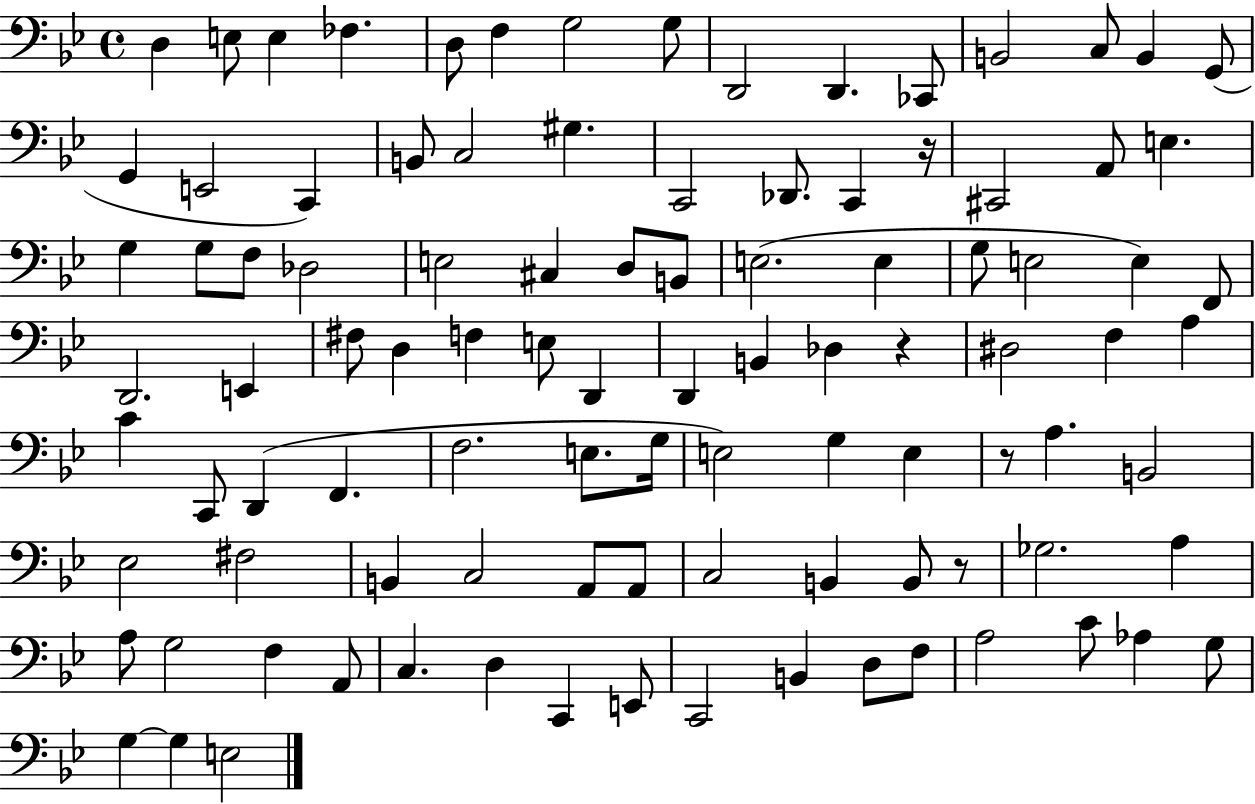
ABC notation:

X:1
T:
M:C
L:1/8
K:Bb clef=bass
D,2 =E, =E,2 _F,3 | D, F,2 G,4 G, | D,,4 D,,3 _C,, | =B,,4 C, =B,,2 (G,, |
G,,2 =E,,4 C,,2) | =B,, C,4 ^G,3 | C,,4 _D,,3/2 C,,2 z/2 | ^C,,4 A,, =E,3 |
G,2 G, F, _D,4 | =E,4 ^C,2 D, =B,, | (=E,6 =E,2 | G, =E,4 =E,2) F,, |
D,,6 =E,,2 | ^F, D,2 =F,2 =E, D,,2 | D,,2 =B,,2 _D,2 z2 | ^D,4 F,2 A,2 |
C2 C,, (D,,2 F,,3 | F,6 =E,3/2 G,/2 | =E,4) G,2 =E,2 | z A,3 =B,,4 |
E,4 ^F,4 | =B,,2 C,4 A,, A,, | C,4 =B,,2 =B,, z | _G,6 A,2 |
A, G,4 F,2 A,, | C,3 D,2 C,,2 =E,, | C,,4 =B,,2 D, F, | A,4 C _A,2 G, |
G,2- G,2 =E,4 |]